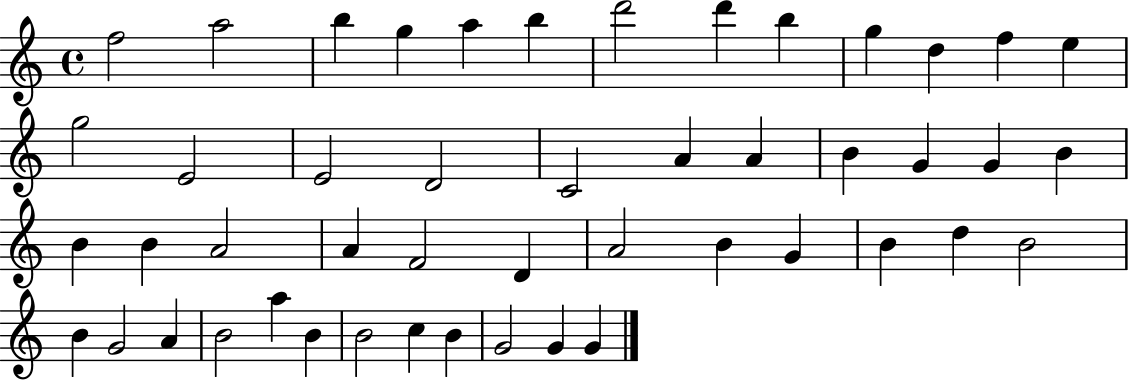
{
  \clef treble
  \time 4/4
  \defaultTimeSignature
  \key c \major
  f''2 a''2 | b''4 g''4 a''4 b''4 | d'''2 d'''4 b''4 | g''4 d''4 f''4 e''4 | \break g''2 e'2 | e'2 d'2 | c'2 a'4 a'4 | b'4 g'4 g'4 b'4 | \break b'4 b'4 a'2 | a'4 f'2 d'4 | a'2 b'4 g'4 | b'4 d''4 b'2 | \break b'4 g'2 a'4 | b'2 a''4 b'4 | b'2 c''4 b'4 | g'2 g'4 g'4 | \break \bar "|."
}